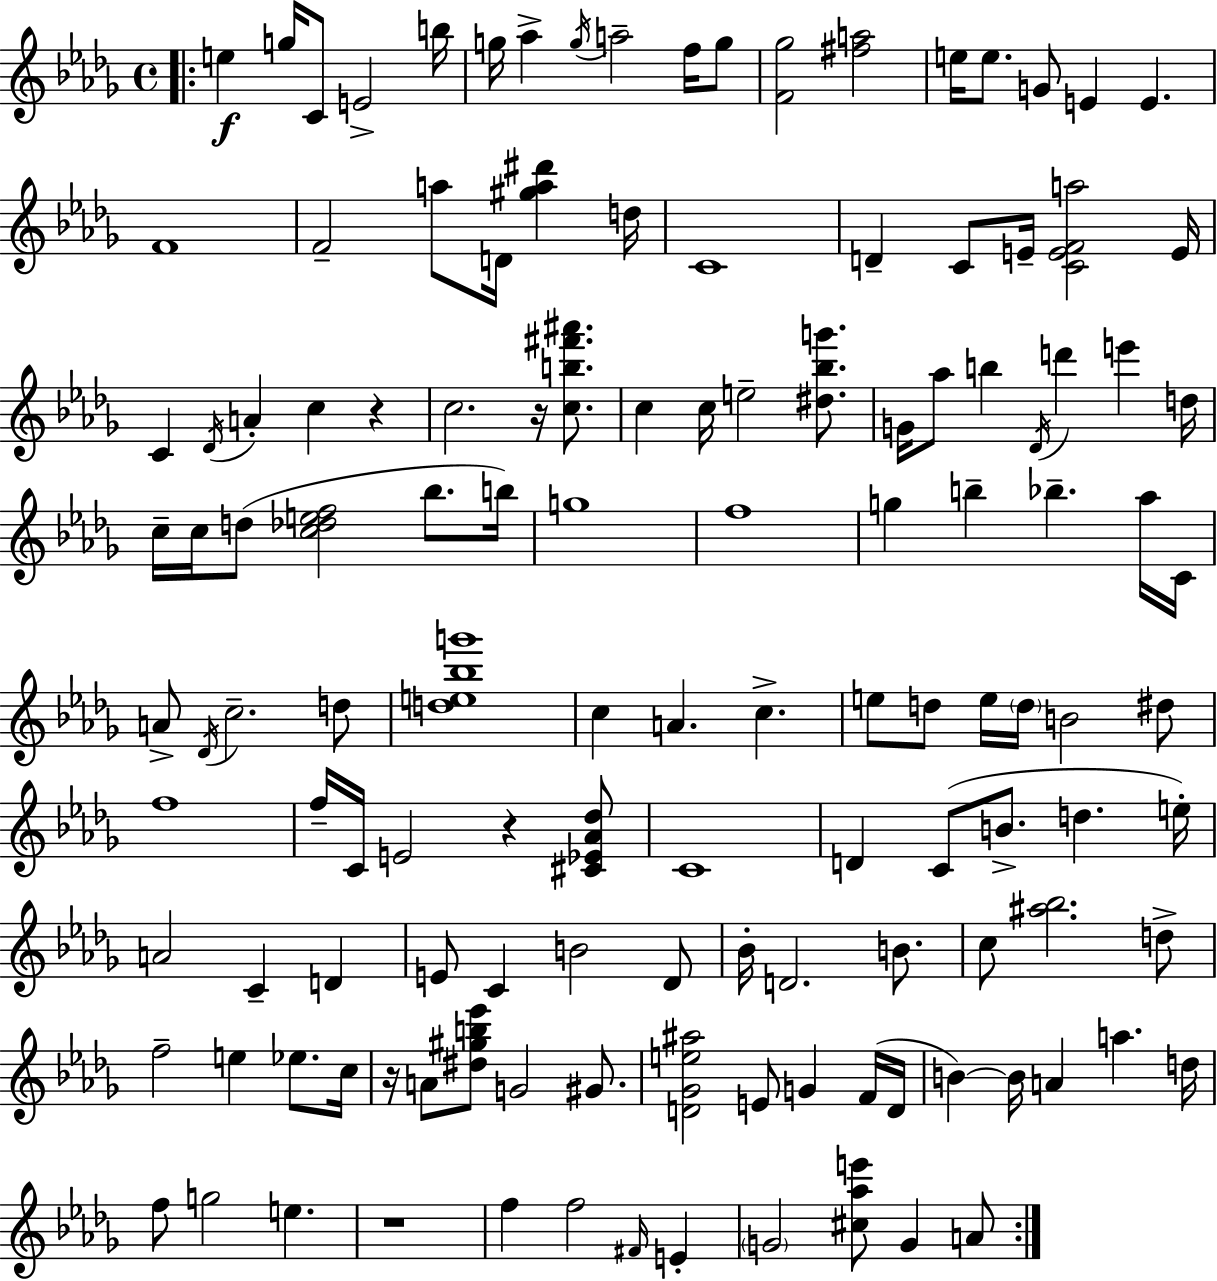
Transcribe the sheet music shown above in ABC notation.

X:1
T:
M:C
L:1/8
K:Bbm
|: !f!=e2 =g/2 C !accent!=E4 =b/2 | =g/2 !accent!a2 {/=g/2} !tenuto!=a4 f/2 =g | [Fg]4 [^f=a]4 | =e/2 =e3/2 =G =E2 =E3 |
F8 | !tenuto!F4 =a =D/2 [^g=a^d']2 =d/2 | C8 | !tenuto!=D2 C !tenuto!=E/2 [C=EF=a]4 =E/2 |
C2 {/D/2} .=A2 c2 z2 | c6 z/2 [c=b^f'^a']3/2 | c2 c/2 !tenuto!=e4 [^db=g']3/2 | =G/2 a =b2 {/D/2} =d'2 =e'2 =d/2 |
!tenuto!c/2 c/2 (=d [c_d=ef]4 b3/2 =b/2) | =g8 | f8 | =g2 !tenuto!=b2 !tenuto!_b3 a/2 C/2 |
!accent!=A {/D/2} !tenuto!c6 =d | [=d=eb=g']8 | c2 =A3 !accent!c3 | =e =d =e/2 =d/2 =B4 ^d |
f8 | !tenuto!f/2 C/2 =E4 z2 [^C_EAd] | C8 | =D2 (C !accent!=B3/2 =d3 .=e/2) |
=A4 !tenuto!C2 =D2 | =E C2 =B4 D | .B/2 =D6 =B3/2 | c [^ab]6 !accent!=d |
!tenuto!f4 =e2 _e3/2 c/2 | z/2 =A [^d^g=be'] =G4 ^G3/2 | [=DG=e^a]4 =E =G2 (F/2 =D/2 | =B2-) =B/2 =A2 =a3 =d/2 |
f =g4 =e3 | z8 | f2 f4 {^F/2} .=E2 | =G4 [^ca=e'] =G2 =A :|